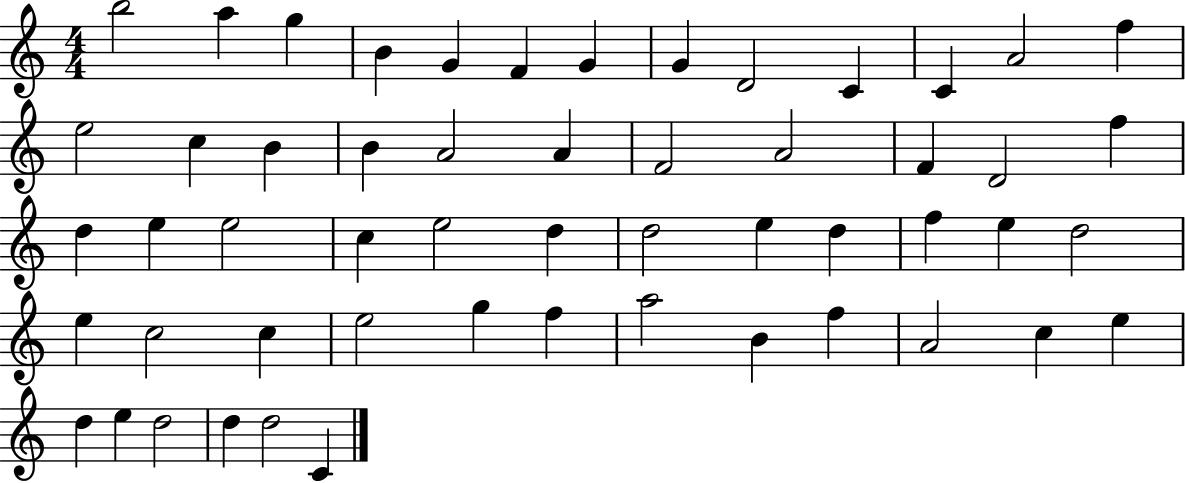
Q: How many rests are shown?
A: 0